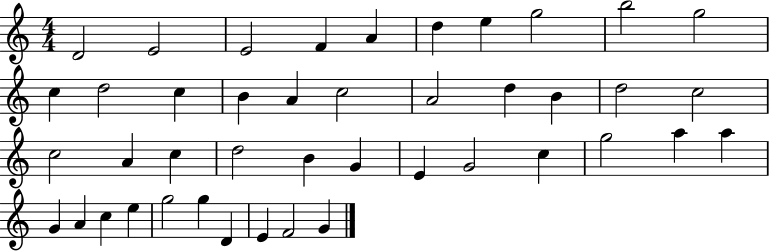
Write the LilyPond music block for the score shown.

{
  \clef treble
  \numericTimeSignature
  \time 4/4
  \key c \major
  d'2 e'2 | e'2 f'4 a'4 | d''4 e''4 g''2 | b''2 g''2 | \break c''4 d''2 c''4 | b'4 a'4 c''2 | a'2 d''4 b'4 | d''2 c''2 | \break c''2 a'4 c''4 | d''2 b'4 g'4 | e'4 g'2 c''4 | g''2 a''4 a''4 | \break g'4 a'4 c''4 e''4 | g''2 g''4 d'4 | e'4 f'2 g'4 | \bar "|."
}